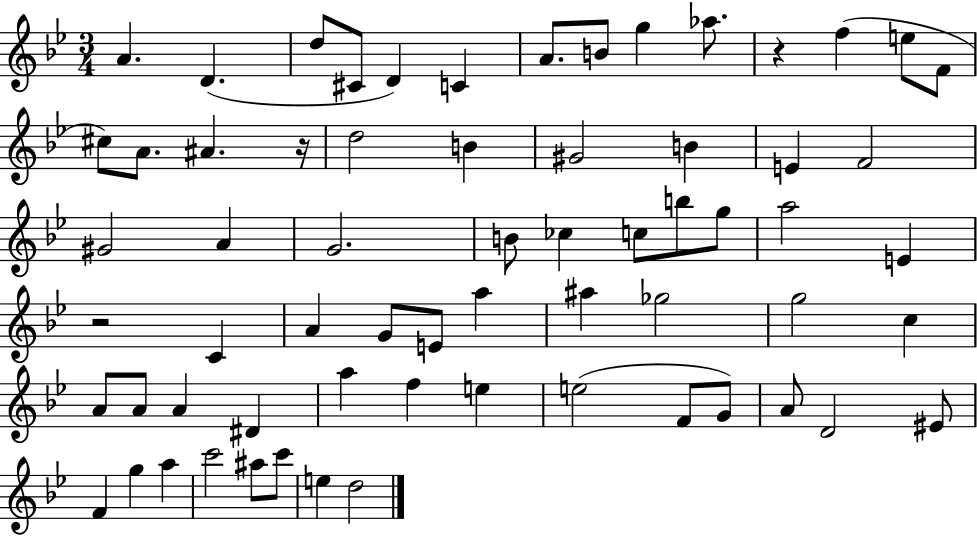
{
  \clef treble
  \numericTimeSignature
  \time 3/4
  \key bes \major
  a'4. d'4.( | d''8 cis'8 d'4) c'4 | a'8. b'8 g''4 aes''8. | r4 f''4( e''8 f'8 | \break cis''8) a'8. ais'4. r16 | d''2 b'4 | gis'2 b'4 | e'4 f'2 | \break gis'2 a'4 | g'2. | b'8 ces''4 c''8 b''8 g''8 | a''2 e'4 | \break r2 c'4 | a'4 g'8 e'8 a''4 | ais''4 ges''2 | g''2 c''4 | \break a'8 a'8 a'4 dis'4 | a''4 f''4 e''4 | e''2( f'8 g'8) | a'8 d'2 eis'8 | \break f'4 g''4 a''4 | c'''2 ais''8 c'''8 | e''4 d''2 | \bar "|."
}